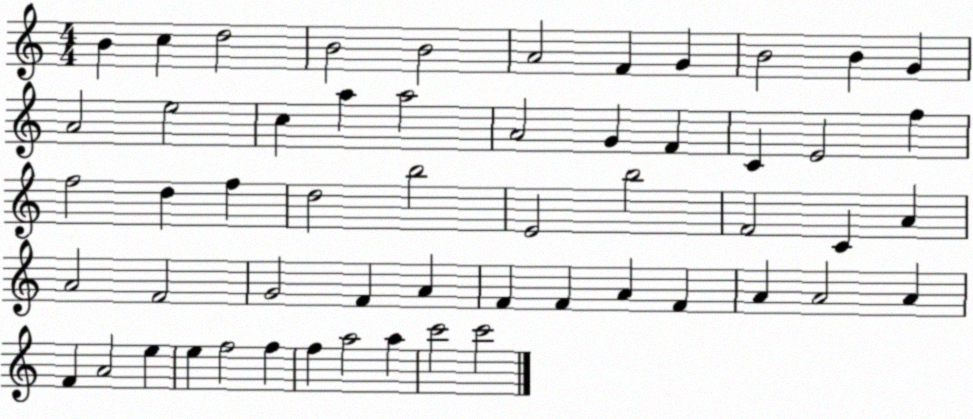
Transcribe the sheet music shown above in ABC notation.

X:1
T:
M:4/4
L:1/8
K:C
B2 c2 d4 | B4 B4 | A4 F2 G2 | B4 B2 G2 |
A4 e4 | c2 a2 a4 | A4 G2 F2 | C2 E4 f2 |
f4 d2 f2 | d4 b4 | E4 b4 | F4 C2 A2 |
A4 F4 | G4 F2 A2 | F2 F2 A2 F2 | A2 A4 A2 |
F2 A4 e2 | e2 f4 f2 | f2 a4 a2 | c'4 c'4 |]